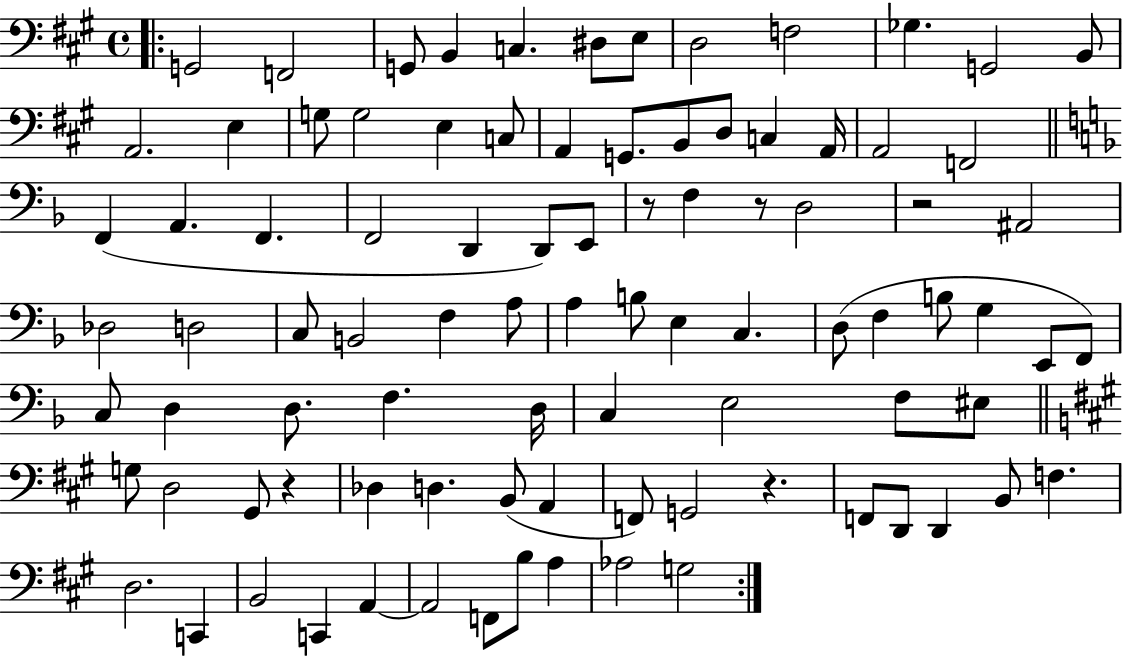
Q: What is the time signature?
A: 4/4